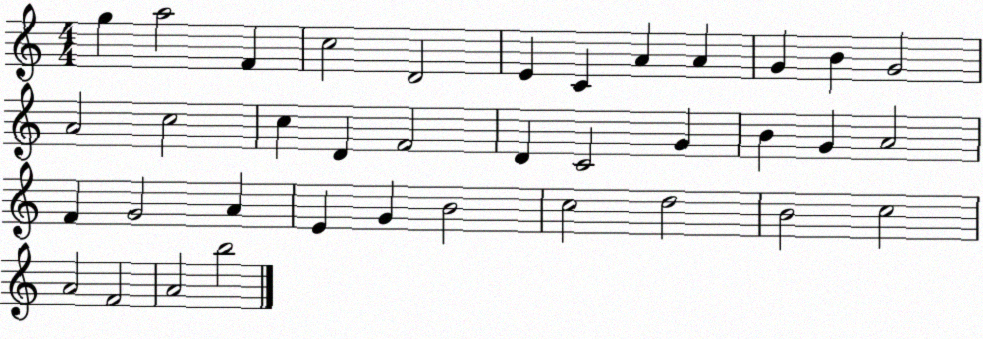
X:1
T:
M:4/4
L:1/8
K:C
g2 a4 F2 | c4 D4 | E2 C2 A2 A2 | G2 B2 G4 |
A4 c4 | c2 D2 F4 | D2 C4 G2 | B2 G2 A4 |
F2 G4 A2 | E2 G2 B4 | c4 d4 | B4 c4 |
A4 F4 | A4 b4 |]